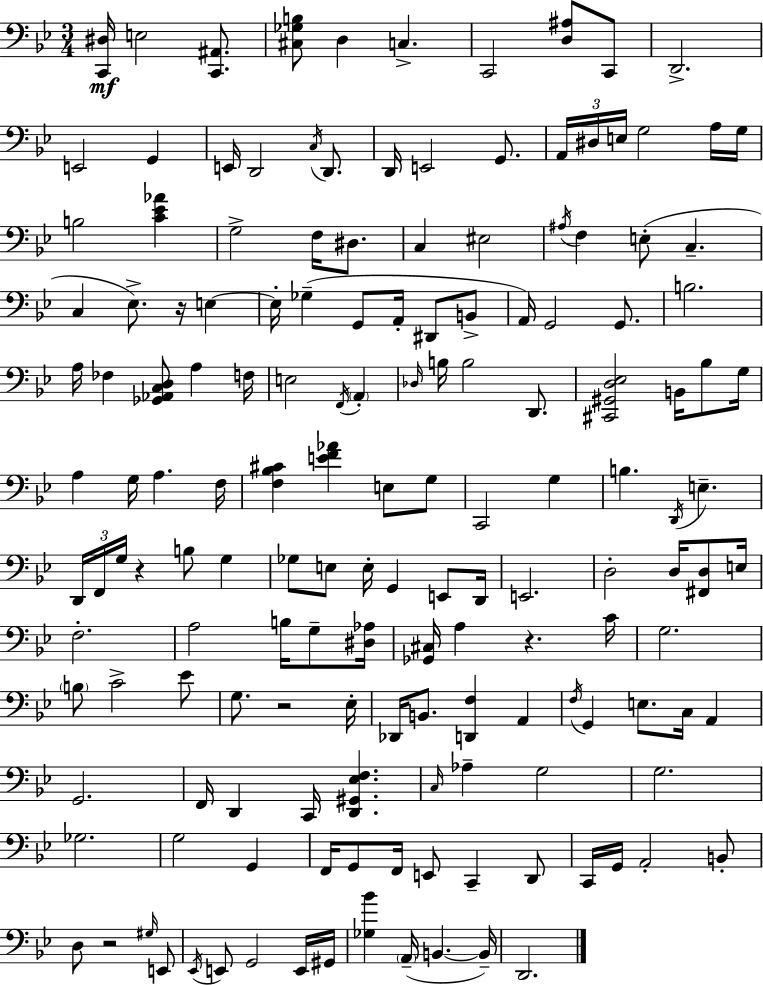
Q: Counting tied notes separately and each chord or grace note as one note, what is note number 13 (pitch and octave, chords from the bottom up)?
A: E2